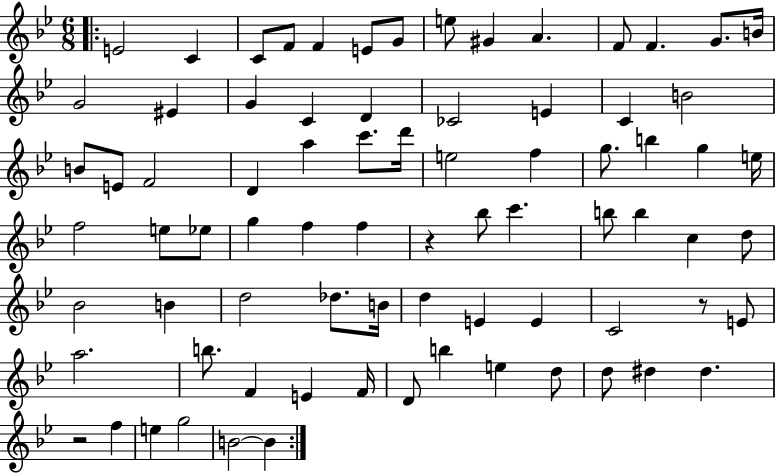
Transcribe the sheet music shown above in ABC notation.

X:1
T:
M:6/8
L:1/8
K:Bb
|: =E4 C2 | C F F2 =E G | =e ^G2 A3 | F F3 G3/2 =B/2 |
G4 ^E2 | G2 C2 D2 | _C4 =E2 | C2 =B4 |
=B =E F4 | D2 a2 c'3/2 d'/2 | =e4 f2 | g3/2 =b2 g2 =e/2 |
f4 =e _e | g2 f2 f2 | z2 b c'3 | =b =b2 c2 d |
B4 =B2 | d4 _d3/2 =B/2 | d2 =E2 =E2 | C4 z =E |
a6 | =b3/2 F2 =E2 F/2 | D =b2 =e2 d | d ^d2 ^d3 |
z4 f2 | =e2 g4 | =B4- =B2 :|